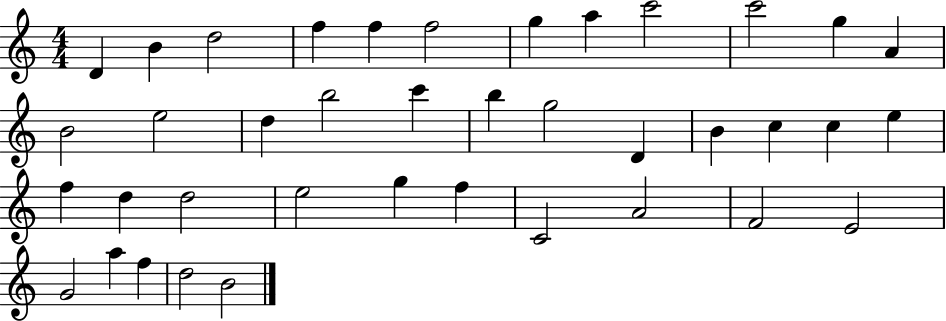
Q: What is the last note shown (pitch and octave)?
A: B4